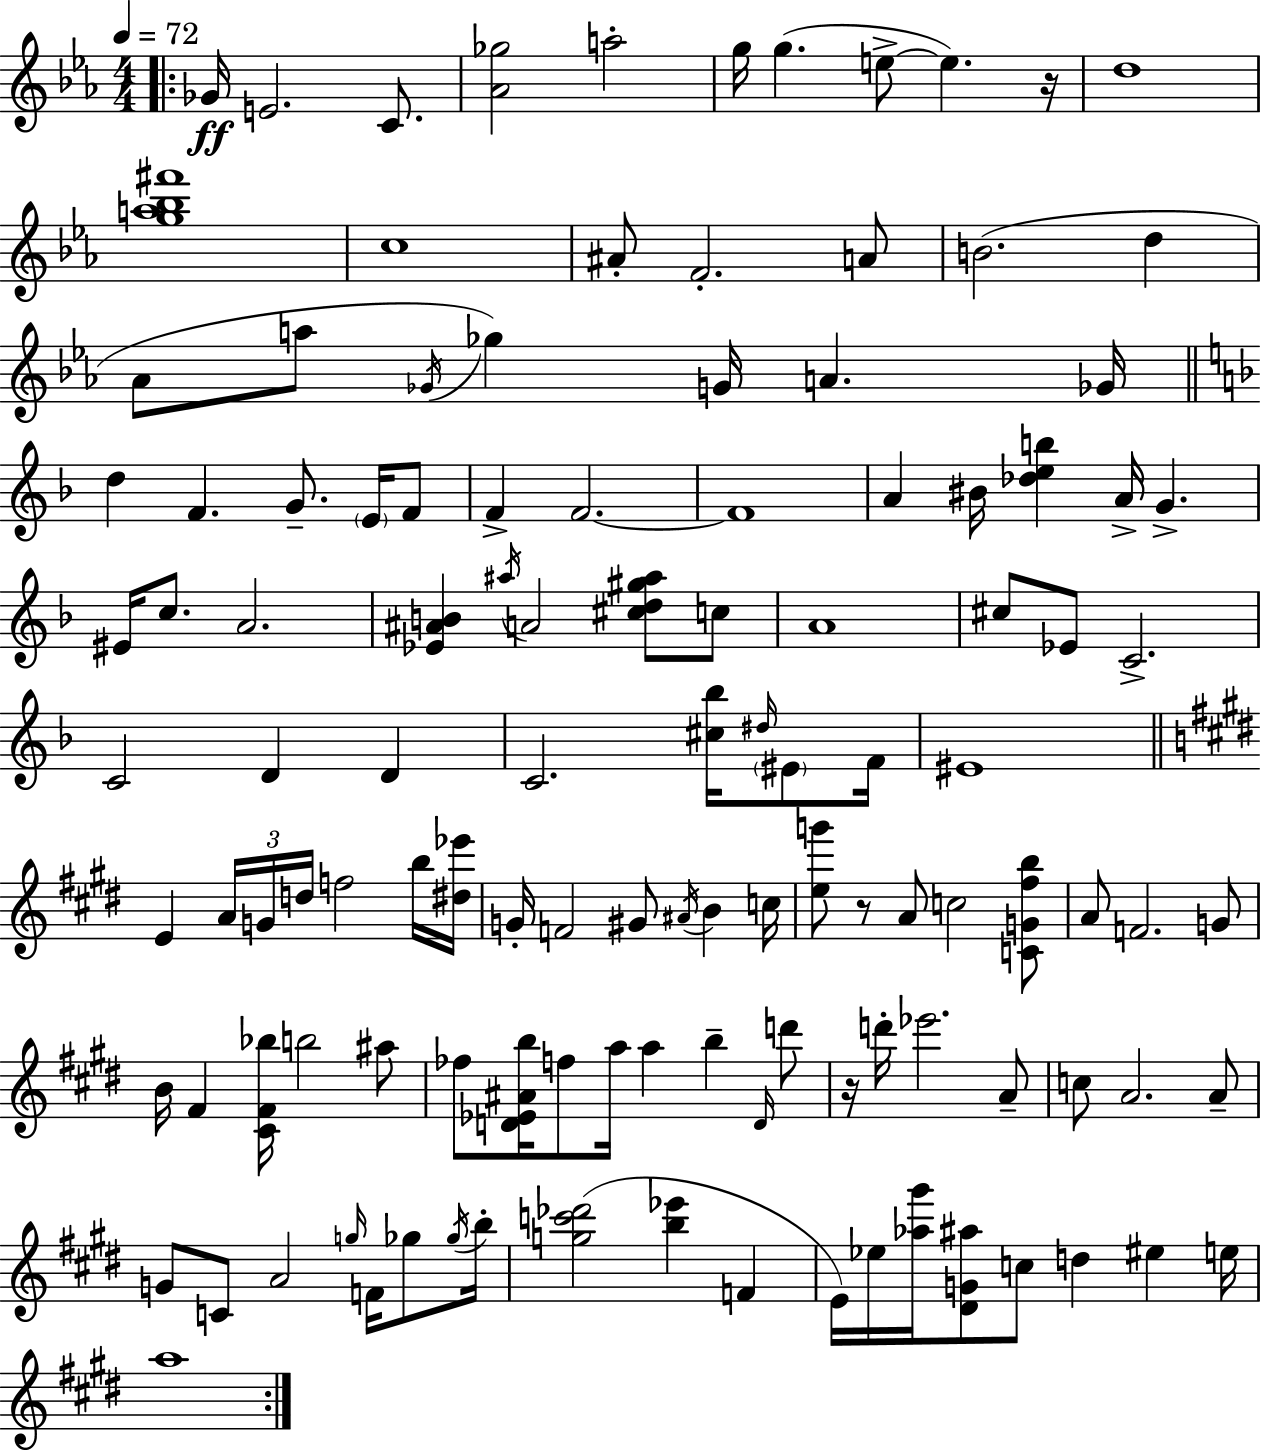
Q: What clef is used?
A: treble